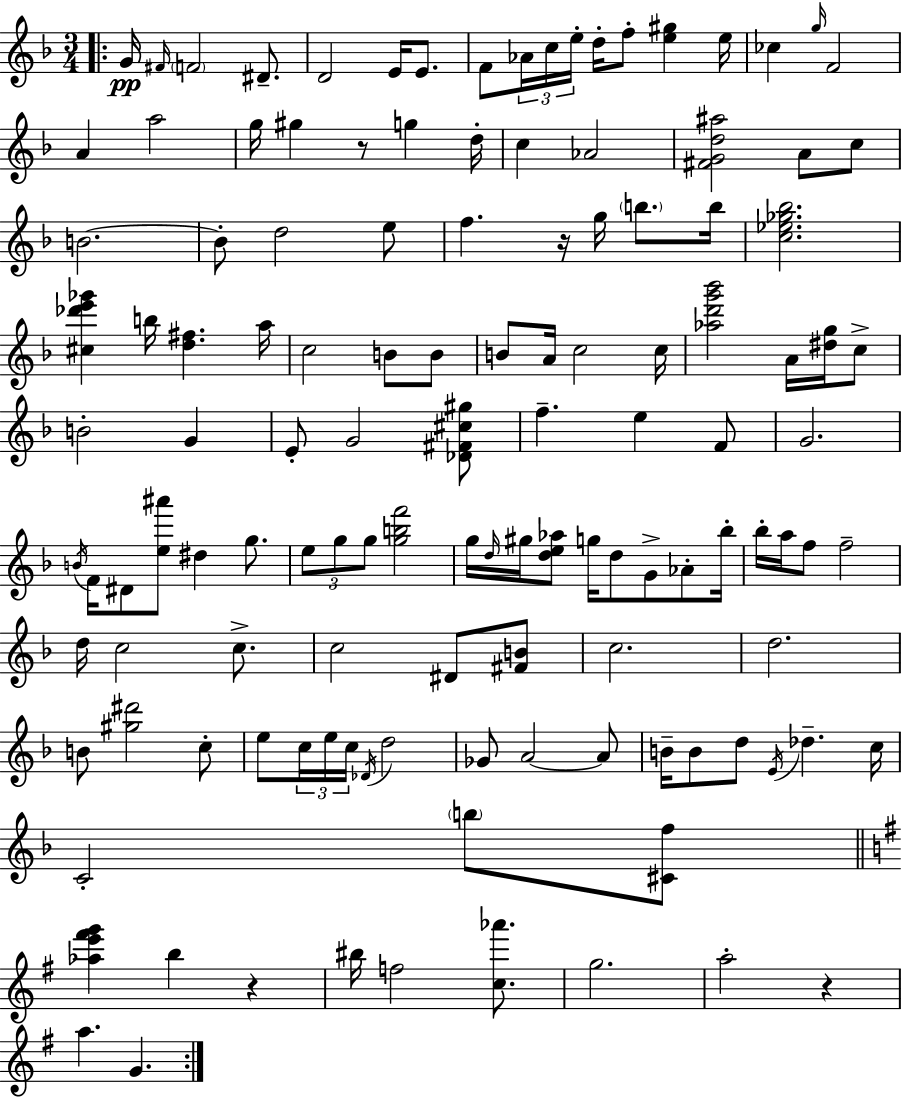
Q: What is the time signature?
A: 3/4